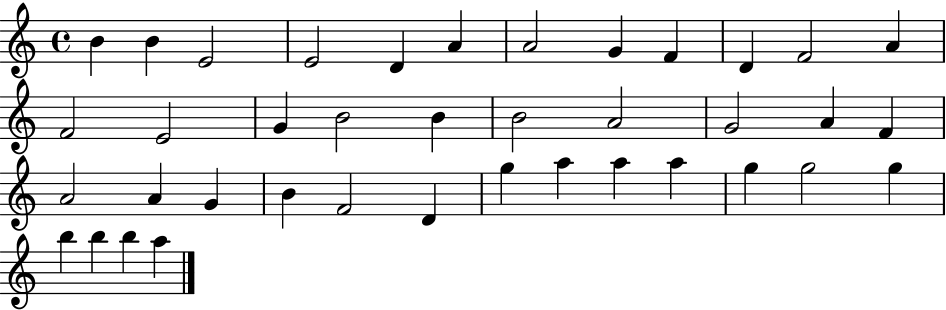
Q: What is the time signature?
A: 4/4